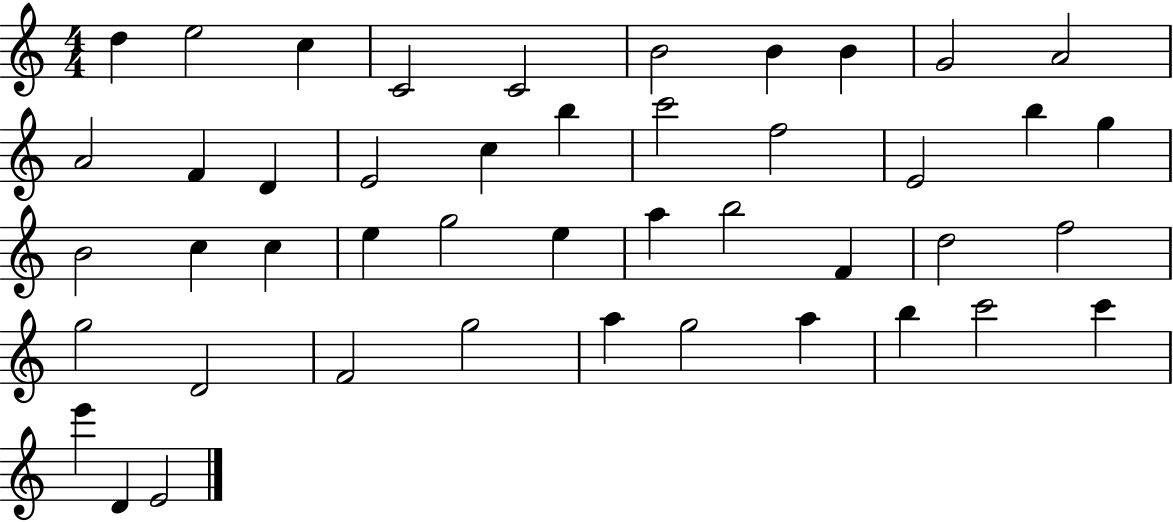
D5/q E5/h C5/q C4/h C4/h B4/h B4/q B4/q G4/h A4/h A4/h F4/q D4/q E4/h C5/q B5/q C6/h F5/h E4/h B5/q G5/q B4/h C5/q C5/q E5/q G5/h E5/q A5/q B5/h F4/q D5/h F5/h G5/h D4/h F4/h G5/h A5/q G5/h A5/q B5/q C6/h C6/q E6/q D4/q E4/h